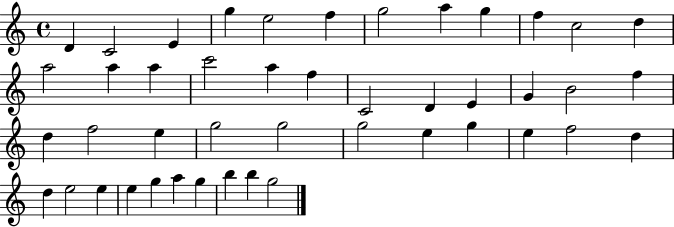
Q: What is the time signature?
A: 4/4